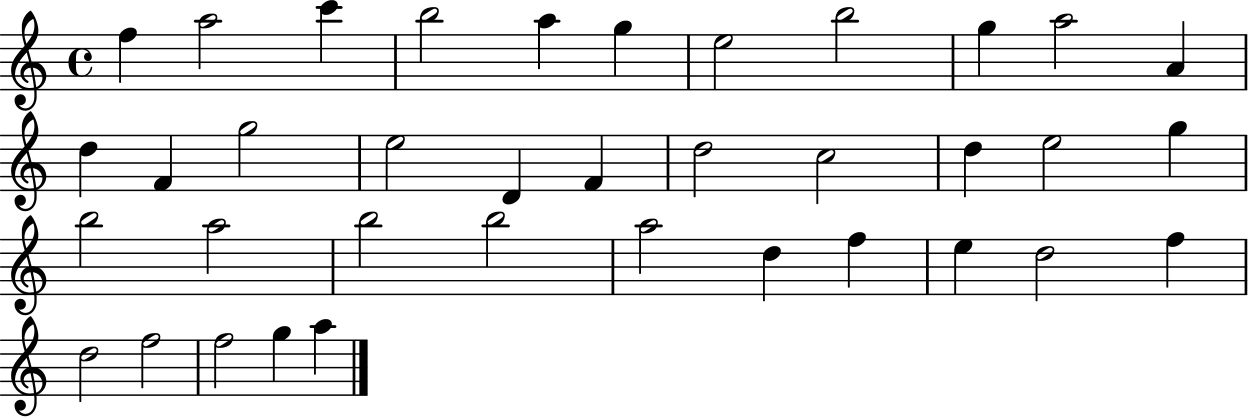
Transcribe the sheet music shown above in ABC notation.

X:1
T:
M:C
L:1/8
K:C
f2 a4 c'2 | b4 a2 g2 | e4 b4 | g2 a4 A2 |
d2 F2 g4 | e4 D2 F2 | d4 c4 | d2 e4 g2 |
b4 a4 | b4 b4 | a4 d2 f2 | e2 d4 f2 |
d4 f4 | f4 g2 a2 |]